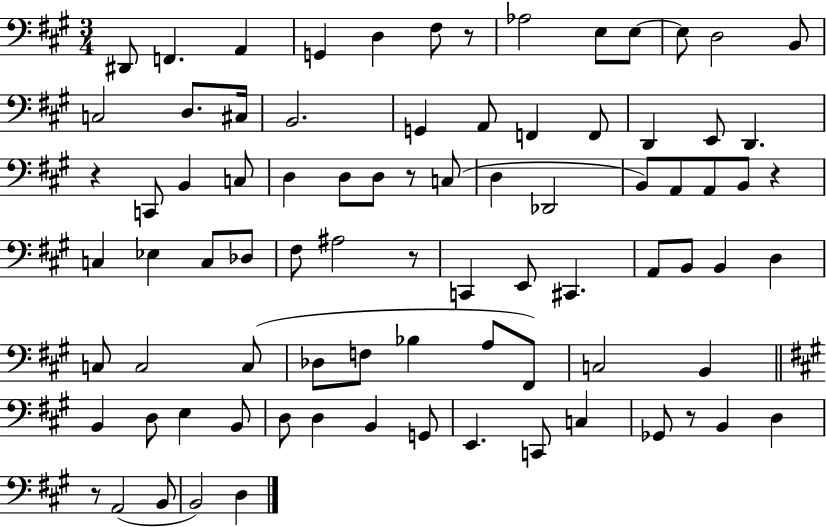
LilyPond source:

{
  \clef bass
  \numericTimeSignature
  \time 3/4
  \key a \major
  dis,8 f,4. a,4 | g,4 d4 fis8 r8 | aes2 e8 e8~ | e8 d2 b,8 | \break c2 d8. cis16 | b,2. | g,4 a,8 f,4 f,8 | d,4 e,8 d,4. | \break r4 c,8 b,4 c8 | d4 d8 d8 r8 c8( | d4 des,2 | b,8) a,8 a,8 b,8 r4 | \break c4 ees4 c8 des8 | fis8 ais2 r8 | c,4 e,8 cis,4. | a,8 b,8 b,4 d4 | \break c8 c2 c8( | des8 f8 bes4 a8 fis,8) | c2 b,4 | \bar "||" \break \key a \major b,4 d8 e4 b,8 | d8 d4 b,4 g,8 | e,4. c,8 c4 | ges,8 r8 b,4 d4 | \break r8 a,2( b,8 | b,2) d4 | \bar "|."
}